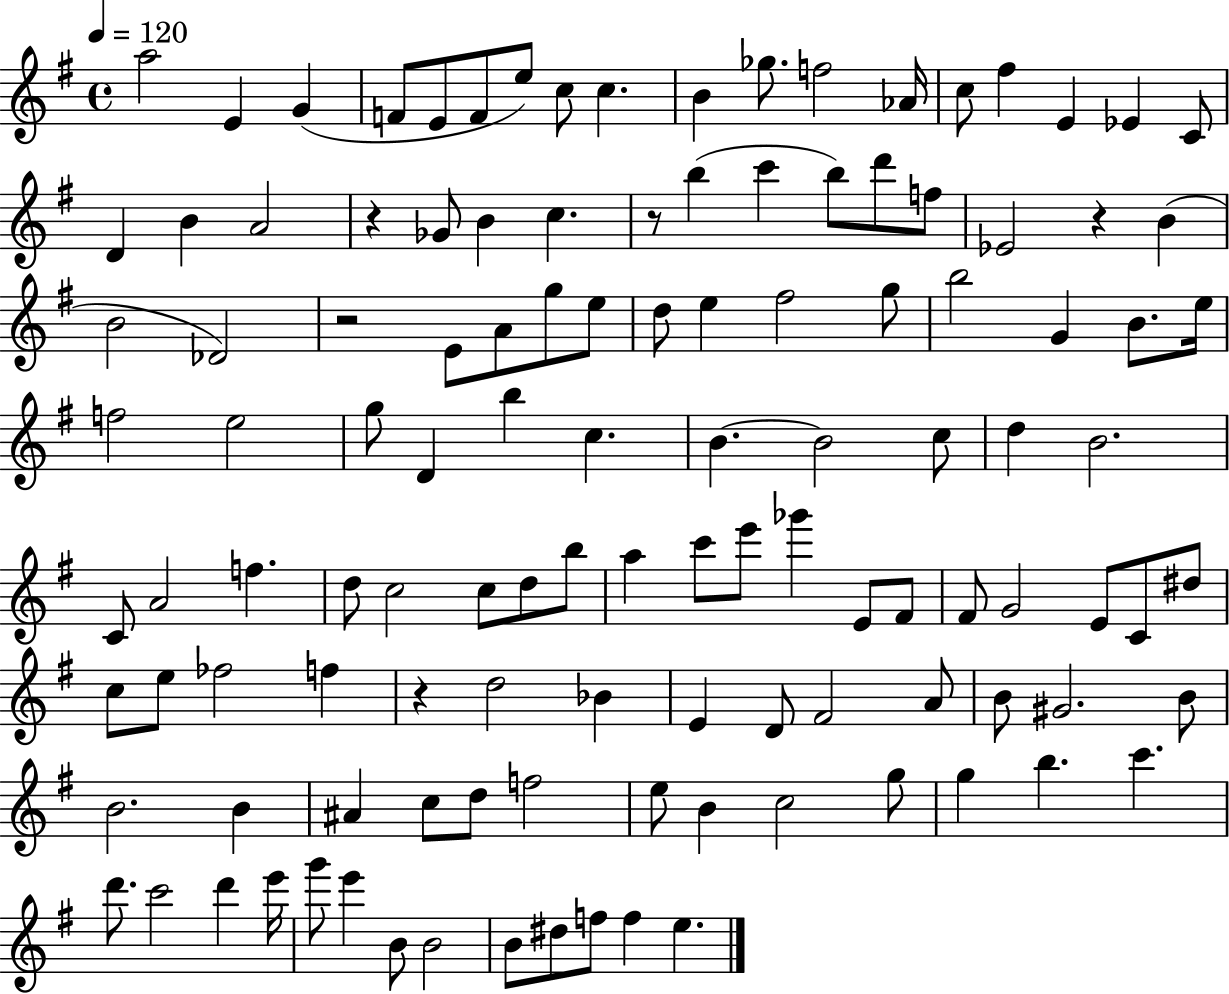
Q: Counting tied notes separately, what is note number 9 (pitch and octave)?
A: C5